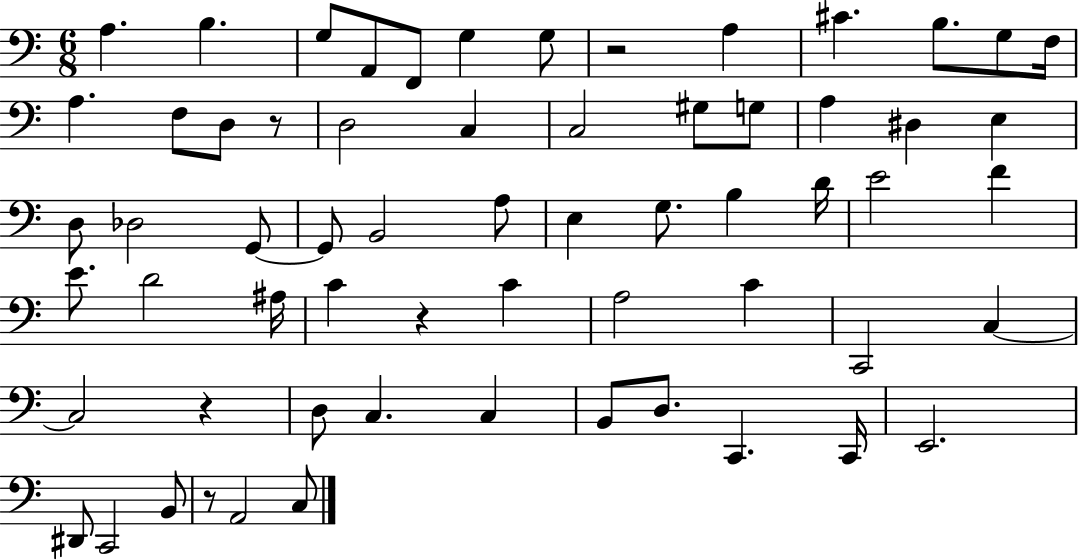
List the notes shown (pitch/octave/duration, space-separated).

A3/q. B3/q. G3/e A2/e F2/e G3/q G3/e R/h A3/q C#4/q. B3/e. G3/e F3/s A3/q. F3/e D3/e R/e D3/h C3/q C3/h G#3/e G3/e A3/q D#3/q E3/q D3/e Db3/h G2/e G2/e B2/h A3/e E3/q G3/e. B3/q D4/s E4/h F4/q E4/e. D4/h A#3/s C4/q R/q C4/q A3/h C4/q C2/h C3/q C3/h R/q D3/e C3/q. C3/q B2/e D3/e. C2/q. C2/s E2/h. D#2/e C2/h B2/e R/e A2/h C3/e